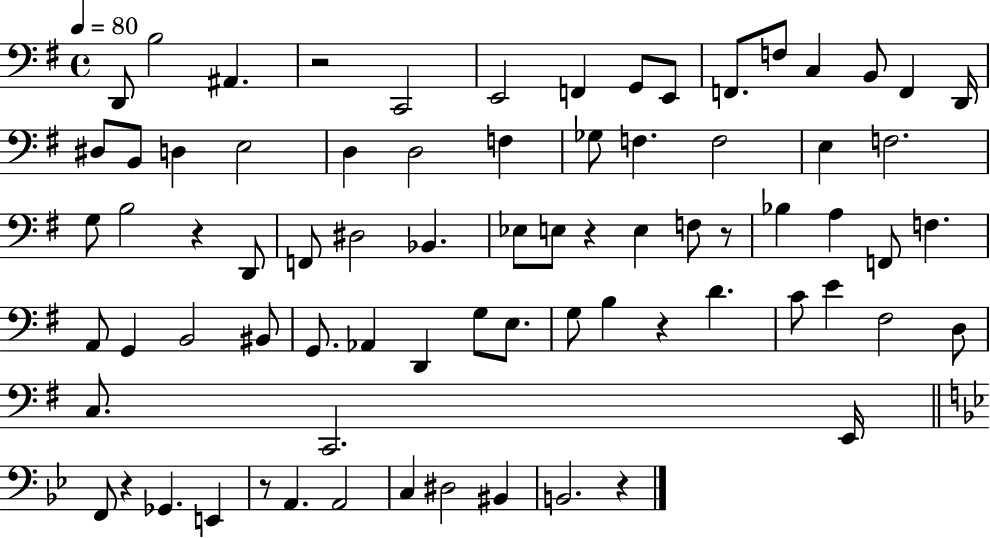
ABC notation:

X:1
T:
M:C
L:1/8
Q:1/4=80
K:G clef=bass
D,, B,4 ^A,,3 | z4 C,,4 | E,,4 =F,,2 G,, E,, | =F,,3/2 =F, C,2 B,, =F,,2 D,,/2 |
^D, B,, =D,2 E,4 | D,2 D,4 =F,2 | _G, =F,3 =F,4 | E,2 =F,6 |
G, B,4 z2 D,, | =F,, ^D,4 _B,,3 | _E, =E, z2 =E,2 =F, z | _B,2 A,2 =F,, =F,3 |
A,, G,,2 B,,4 ^B,, | G,,3/2 _A,,2 D,,2 G, E,3/2 | G, B,2 z2 D3 | C E2 F,4 D, |
C,3/2 C,,6 E,,/2 ||
K:Bb clef=bass
F,, z2 _G,,3 =E,,2 | z A,,3 A,,4 | C,2 ^D,4 ^B,,2 | =B,,6 z2 |]